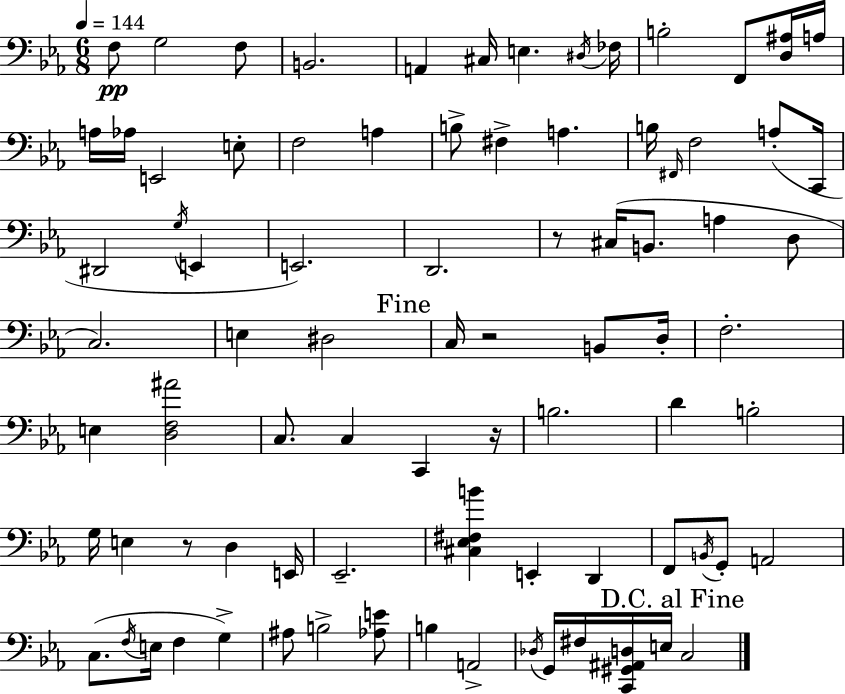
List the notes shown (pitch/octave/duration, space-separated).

F3/e G3/h F3/e B2/h. A2/q C#3/s E3/q. {D#3/s} Fb3/s B3/h F2/e [D3,A#3]/s A3/s A3/s Ab3/s E2/h E3/e F3/h A3/q B3/e F#3/q A3/q. B3/s {F#2/s} F3/h A3/e C2/s D#2/h {G3/s} E2/q E2/h. D2/h. R/e C#3/s B2/e. A3/q D3/e C3/h. E3/q D#3/h C3/s R/h B2/e D3/s F3/h. E3/q [D3,F3,A#4]/h C3/e. C3/q C2/q R/s B3/h. D4/q B3/h G3/s E3/q R/e D3/q E2/s Eb2/h. [C#3,Eb3,F#3,B4]/q E2/q D2/q F2/e {B2/s} G2/e A2/h C3/e. {F3/s} E3/s F3/q G3/q A#3/e B3/h [Ab3,E4]/e B3/q A2/h {Db3/s} G2/s F#3/s [C2,G#2,A#2,D3]/s E3/s C3/h